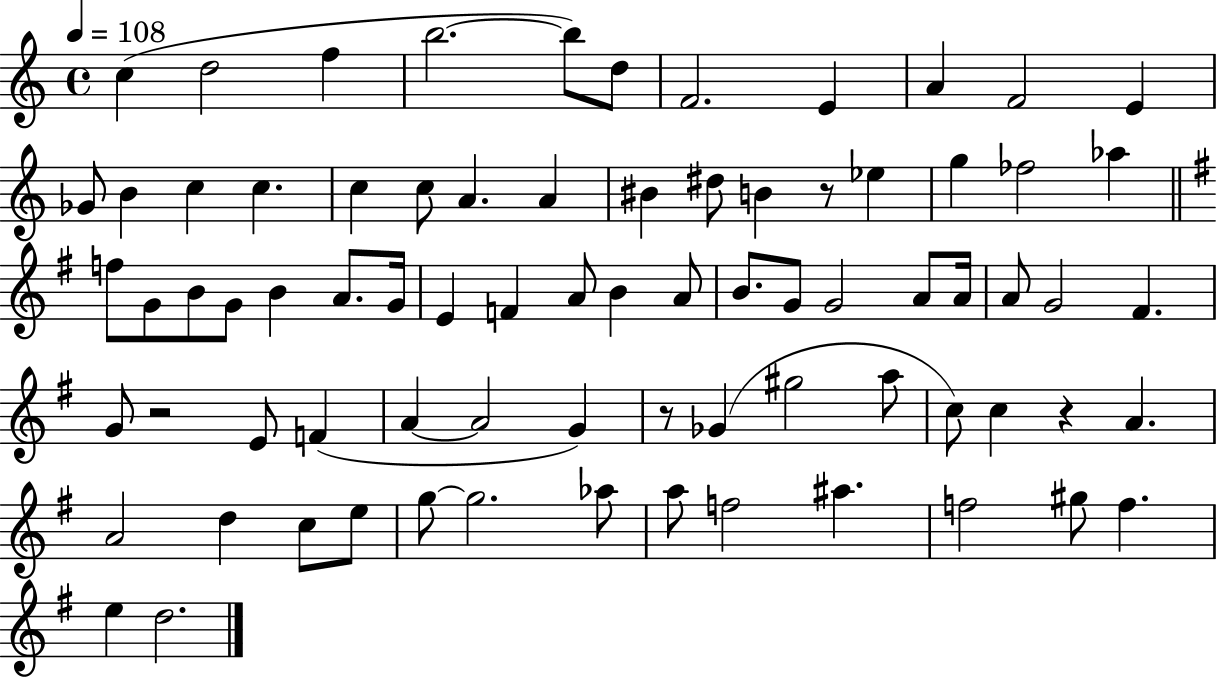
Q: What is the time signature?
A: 4/4